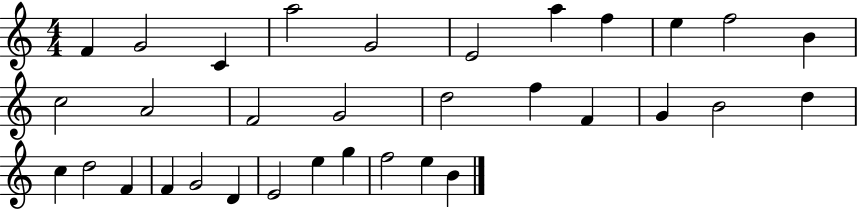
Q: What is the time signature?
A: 4/4